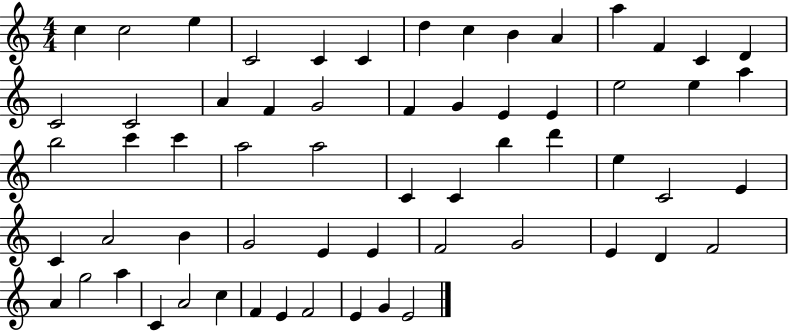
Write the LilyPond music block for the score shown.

{
  \clef treble
  \numericTimeSignature
  \time 4/4
  \key c \major
  c''4 c''2 e''4 | c'2 c'4 c'4 | d''4 c''4 b'4 a'4 | a''4 f'4 c'4 d'4 | \break c'2 c'2 | a'4 f'4 g'2 | f'4 g'4 e'4 e'4 | e''2 e''4 a''4 | \break b''2 c'''4 c'''4 | a''2 a''2 | c'4 c'4 b''4 d'''4 | e''4 c'2 e'4 | \break c'4 a'2 b'4 | g'2 e'4 e'4 | f'2 g'2 | e'4 d'4 f'2 | \break a'4 g''2 a''4 | c'4 a'2 c''4 | f'4 e'4 f'2 | e'4 g'4 e'2 | \break \bar "|."
}